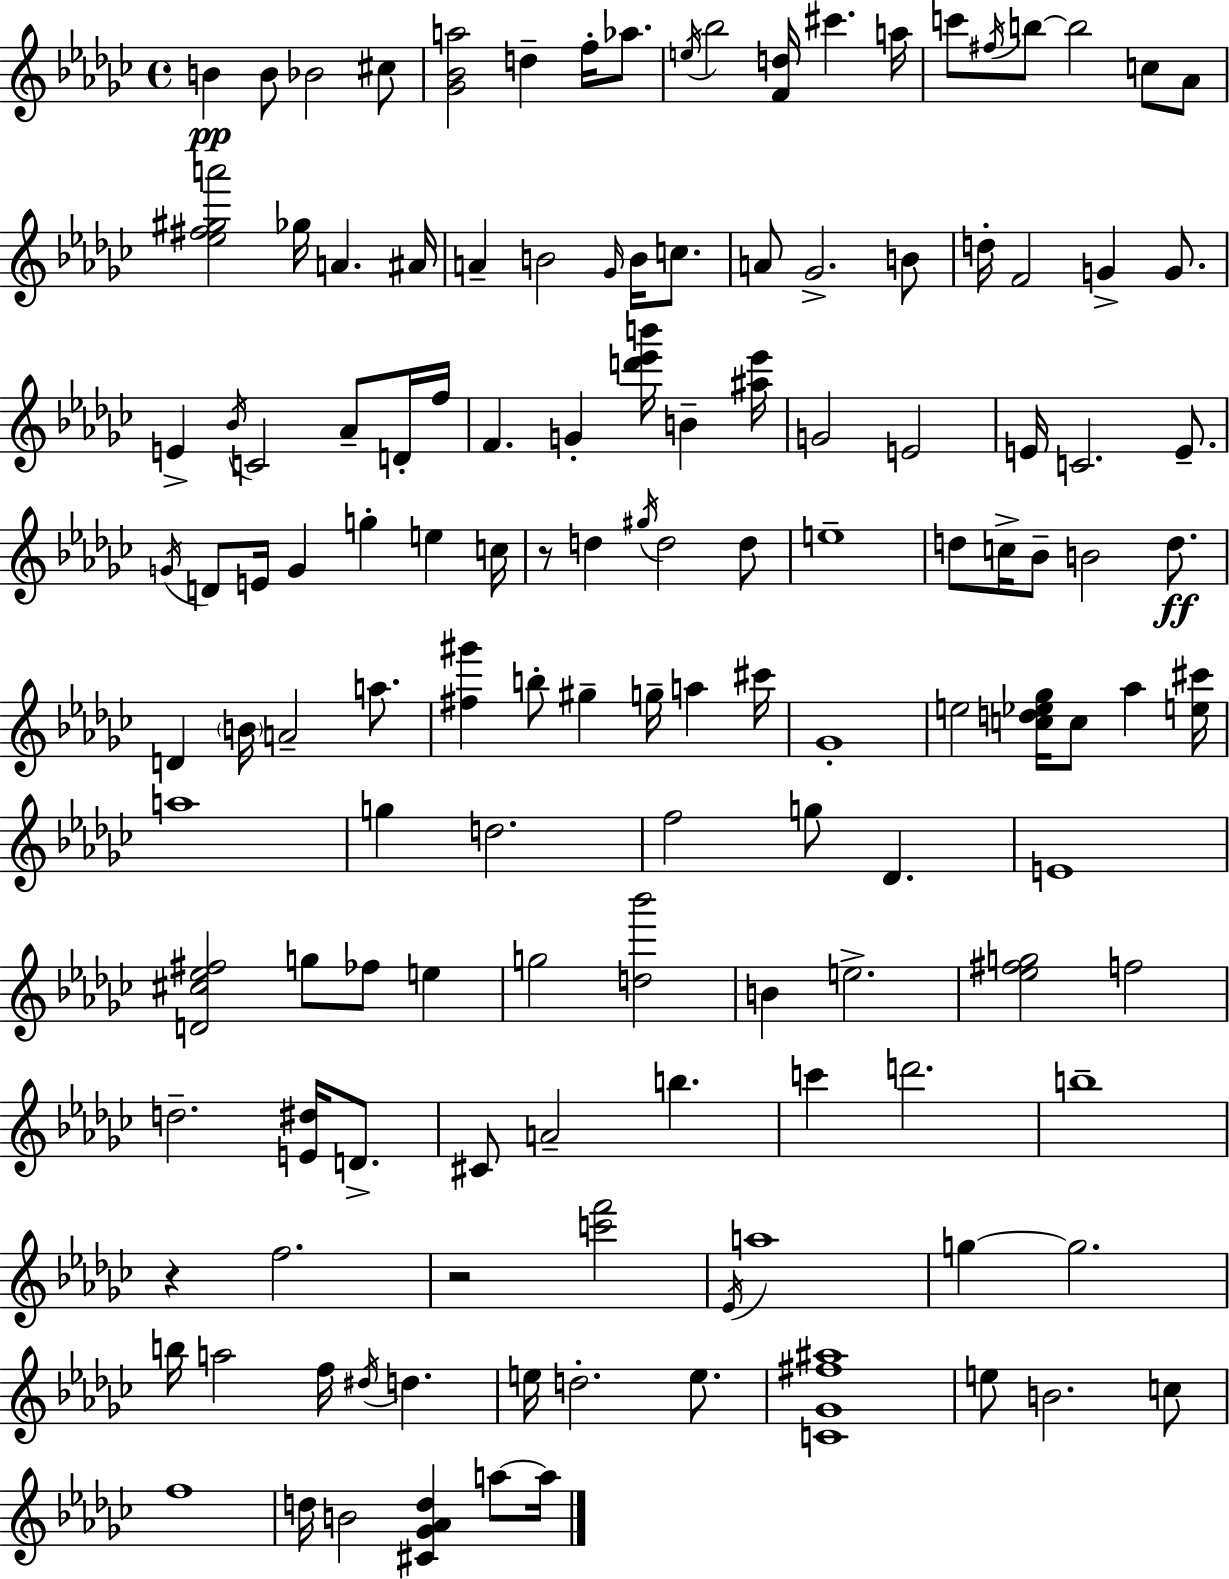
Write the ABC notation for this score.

X:1
T:
M:C
L:1/8
K:Ebm
!pp!=B2 =B _B4 ^c | [GB=a]4 !tenuto!=d2 .f/2 _a3/2 | {/=e/2} b4 [F=d]/2 ^c'3 =a/2 | =c' {/^f/2} =b- =b4 =c A |
[e^f^g=a']4 _g/2 =A3 ^A/2 | !tenuto!=A2 =B4 {G/2} =B/2 =c3/2 | =A !accent!G6 =B | .=d/2 F4 !accent!=G2 =G3/2 |
!accent!=E2 {/B/2} =C4 !tenuto!A .=D/2 f/2 | F3 .=G2 [=d'e'=b']/2 !tenuto!=B2 [^ae']/2 | =G4 =E4 | =E/2 =C6 !tenuto!=E3/2 |
{/=G/2} =D =E/2 =G2 .=g2 =e2 =c/2 | z =d2 {/^g/2} =d4 =d | !tenuto!=e8 | =d !accent!=c/2 !tenuto!B =B4 !ff!=d3/2 |
=D2 =B/2 !tenuto!=A4 =a3/2 | [^f^g']2 .=b !tenuto!^g2 !tenuto!=g/2 =a2 ^c'/2 | .G8 | =e4 [=c=d_eg]/2 =c a2 [=e^c']/2 |
=a8 | =g2 =d6 | f4 =g D3 | =E8 |
[=D^ce^f]4 =g _f =e2 | =g4 [=db']4 | =B2 !accent!=e6 | [e^f=g]4 =f4 |
!tenuto!=d6 [=E^d]/2 !accent!=D3/2 | ^C !tenuto!=A4 =b3 | =c'2 =d'6 | !tenuto!=b8 |
z2 f6 | z4 [=c'f']4 | {/E/2} =a8 | =g2- =g6 |
=b/2 =a4 f/2 {/^d/2} =d3 | =e/2 .=d6 =e3/2 | [=CG^f^a]8 | =e =B6 =c |
f8 | =d/2 =B4 [^CGA=d]2 =a- =a/2 |]